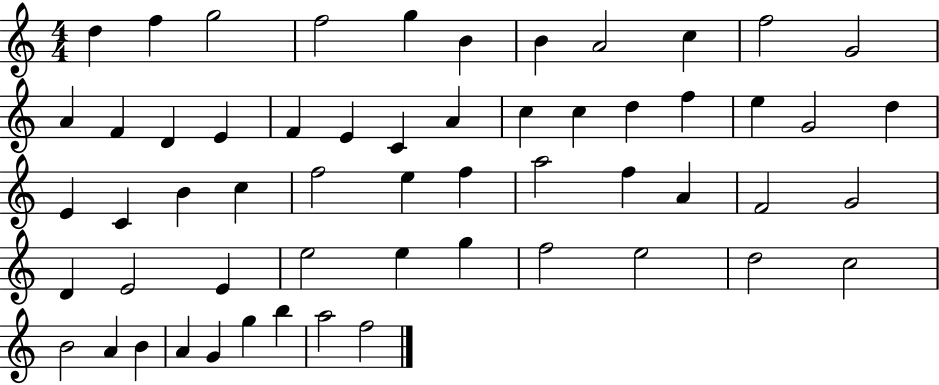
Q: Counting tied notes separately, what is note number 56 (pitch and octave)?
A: A5